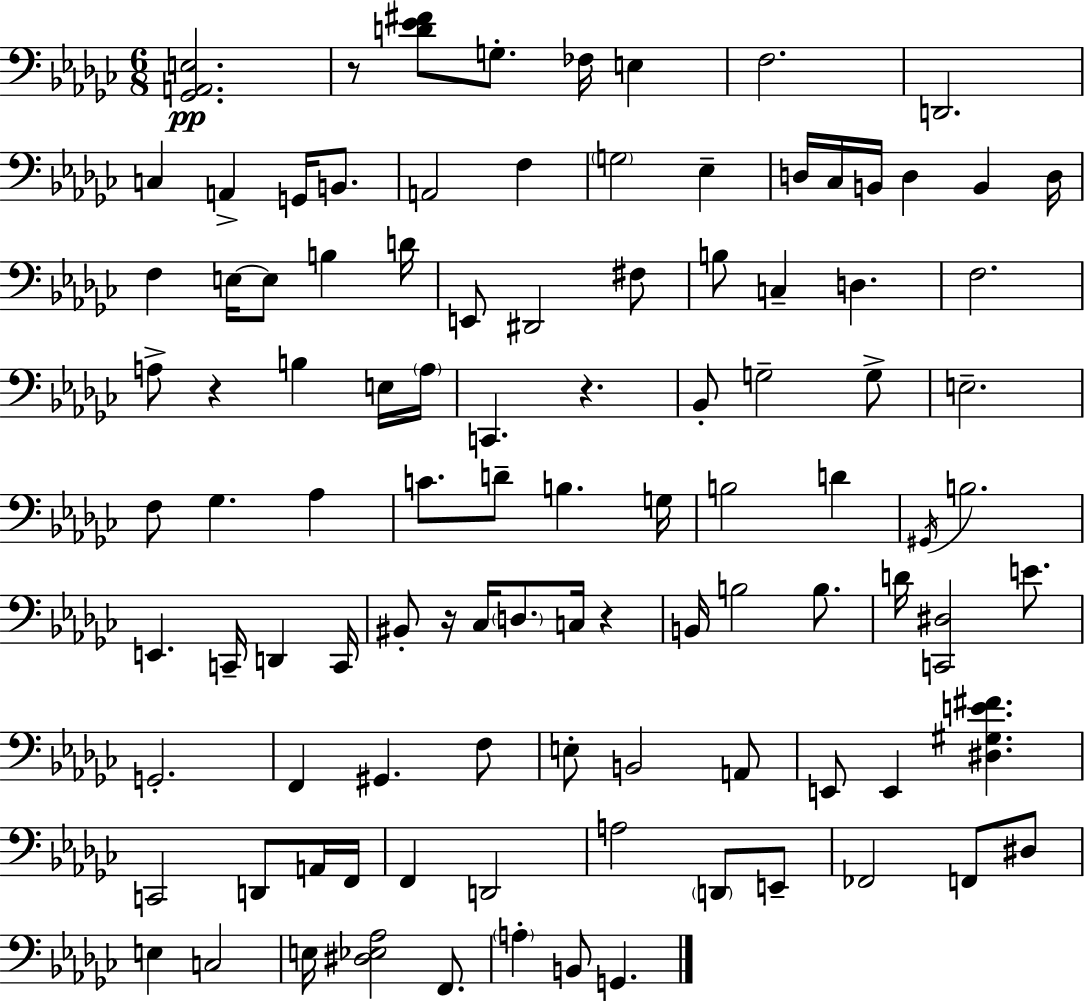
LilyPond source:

{
  \clef bass
  \numericTimeSignature
  \time 6/8
  \key ees \minor
  <ges, a, e>2.\pp | r8 <d' ees' fis'>8 g8.-. fes16 e4 | f2. | d,2. | \break c4 a,4-> g,16 b,8. | a,2 f4 | \parenthesize g2 ees4-- | d16 ces16 b,16 d4 b,4 d16 | \break f4 e16~ e8 b4 d'16 | e,8 dis,2 fis8 | b8 c4-- d4. | f2. | \break a8-> r4 b4 e16 \parenthesize a16 | c,4. r4. | bes,8-. g2-- g8-> | e2.-- | \break f8 ges4. aes4 | c'8. d'8-- b4. g16 | b2 d'4 | \acciaccatura { gis,16 } b2. | \break e,4. c,16-- d,4 c,16 | bis,8-. r16 ces16 \parenthesize d8. c16 r4 | b,16 b2 b8. | d'16 <c, dis>2 e'8. | \break g,2.-. | f,4 gis,4. f8 | e8-. b,2 a,8 | e,8 e,4 <dis gis e' fis'>4. | \break c,2 d,8 a,16 f,16 | f,4 d,2 | a2 \parenthesize d,8 e,8-- | fes,2 f,8 dis8 | \break e4 c2 | e16 <dis ees aes>2 f,8. | \parenthesize a4-. b,8 g,4. | \bar "|."
}